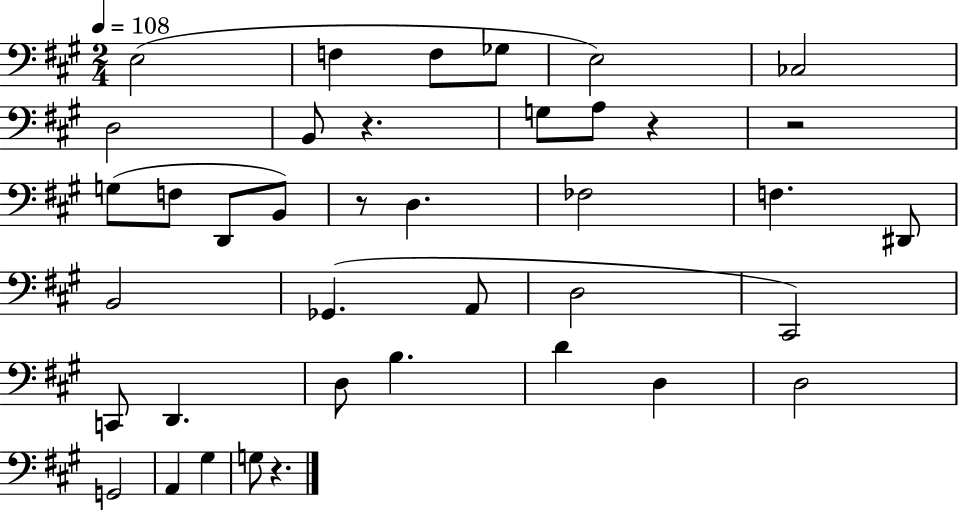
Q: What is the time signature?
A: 2/4